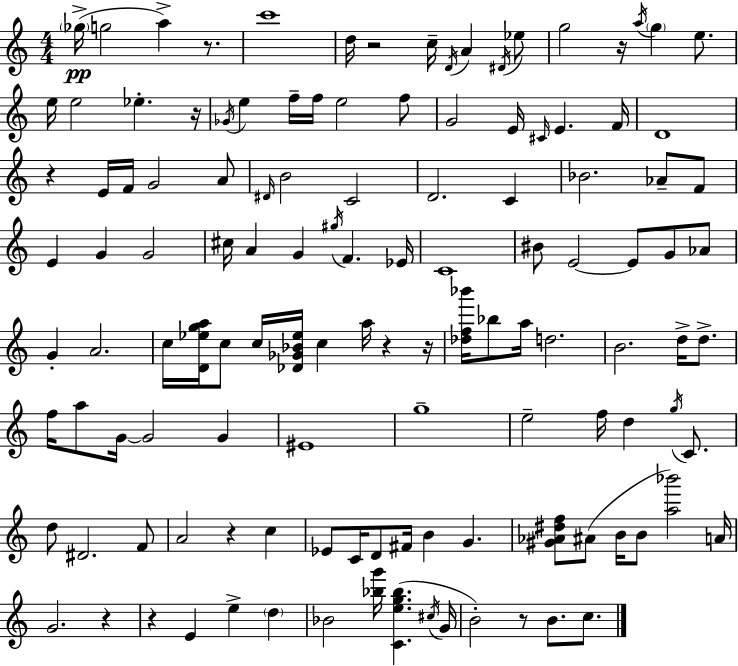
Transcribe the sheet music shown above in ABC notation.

X:1
T:
M:4/4
L:1/8
K:C
(!pp!!accent!_g/2 =g4 !accent!a2) z3/2 | c'8 | d/2 z4 !tenuto!c/2 {/D/2} A2 {/^D/2} _e | g4 z/2 {/a/2} g2 e3/2 |
e/2 e4 ._e3 z/2 | {/_G/2} e2 !tenuto!f/2 f/2 e4 f | G4 E/2 {^C/2} E3 F/2 | D8 |
z2 E/2 F/2 G4 A | {^D/2} B4 C4 | D6 C2 | _B6 !tenuto!_A F |
E2 G2 G4 | ^c/2 A2 G2 {/^g/2} F3 _E/2 | C8 | ^B E4- E G _A |
.G2 A6 | c/2 [D_ega]/2 c c/2 [_D_G_B_e]/2 c2 a/2 z2 z/2 | [_df_b']/2 _b a/2 =d6 | B6 !accent!d/2 !accent!d3/2 |
f/2 a G/2- G4 G2 | ^E8 | !tenuto!g8 | !tenuto!e4 f/2 d2 {/g/2} C3/2 |
d ^D6 F | A4 z2 c2 | _E C/2 D ^F/2 B2 G3 | [^G_A^df] (^A B/2 B [=a_b']4) =A/2 |
G6 z2 | z2 E2 !accent!e2 d2 | _B4 [_bg']/2 ([Ceg_b]3 {/^c/2} G/2 | .B4) z B3/2 c3/2 |]